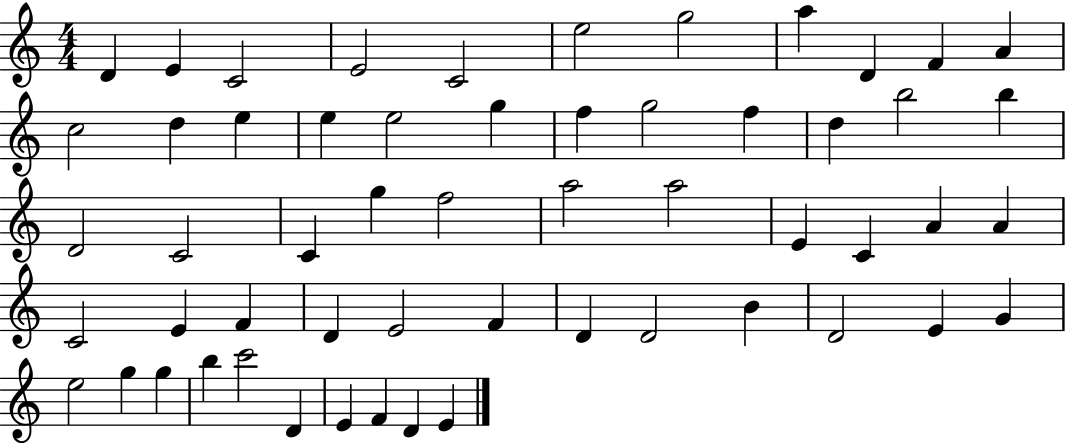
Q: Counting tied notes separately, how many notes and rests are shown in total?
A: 56